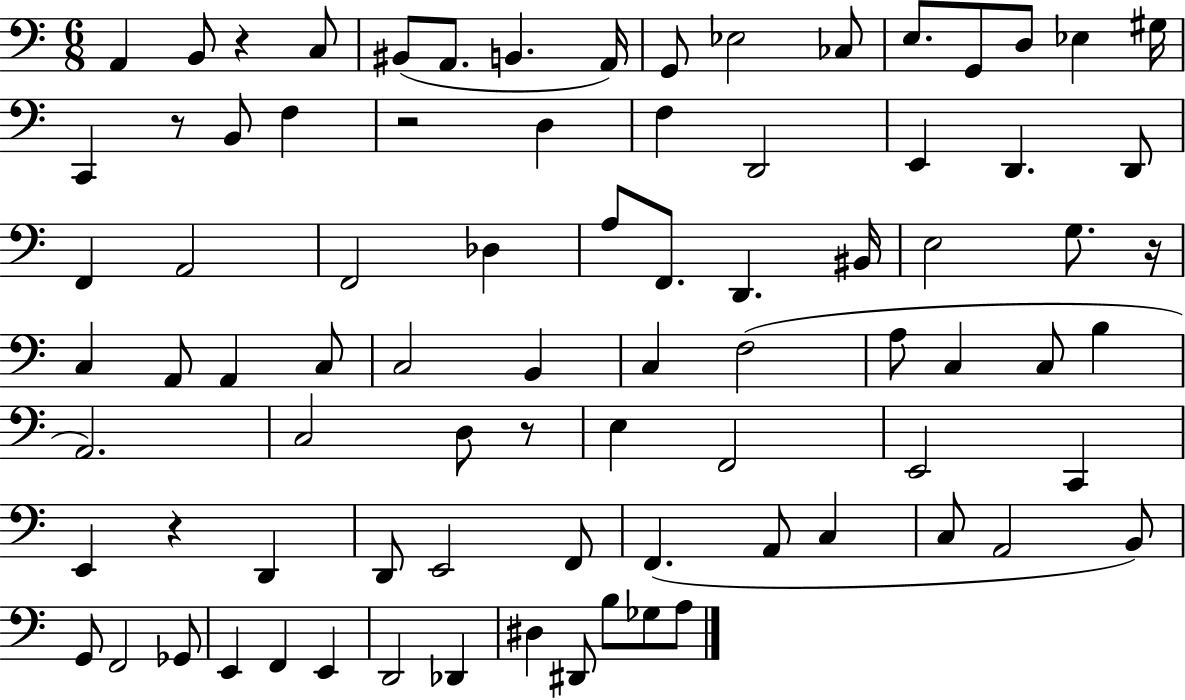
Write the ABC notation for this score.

X:1
T:
M:6/8
L:1/8
K:C clef=bass
A,,2 B,, z2 C, | (^B,, A,,3/2 =B,,3 A,,/2) | G,, _E,4 _C, | E,3/2 G,, D, _E,2 ^G,/2 |
C,,2 z B,, F,2 | z4 D,2 | F,2 D,,4 | E,,2 D,,3 D,, |
F,,2 A,,4 | F,,4 _D,2 | A, F,,3/2 D,,3 ^B,,/2 | E,4 G,3/2 z/2 |
C,2 A,, A,,2 C, | C,4 B,,2 | C,2 (F,4 | A, C,2 C, B,2 |
A,,6) | C,4 D, z | E,2 F,,4 | E,,4 C,,2 |
E,,2 z2 D,,2 | D,, E,,4 F,, | (F,,3 A,, C,2 | C, A,,4 B,,) |
G,, F,,4 _G,, | E,,2 F,,2 E,,2 | D,,4 _D,,2 | ^D,2 ^D,, B, _G, A, |]